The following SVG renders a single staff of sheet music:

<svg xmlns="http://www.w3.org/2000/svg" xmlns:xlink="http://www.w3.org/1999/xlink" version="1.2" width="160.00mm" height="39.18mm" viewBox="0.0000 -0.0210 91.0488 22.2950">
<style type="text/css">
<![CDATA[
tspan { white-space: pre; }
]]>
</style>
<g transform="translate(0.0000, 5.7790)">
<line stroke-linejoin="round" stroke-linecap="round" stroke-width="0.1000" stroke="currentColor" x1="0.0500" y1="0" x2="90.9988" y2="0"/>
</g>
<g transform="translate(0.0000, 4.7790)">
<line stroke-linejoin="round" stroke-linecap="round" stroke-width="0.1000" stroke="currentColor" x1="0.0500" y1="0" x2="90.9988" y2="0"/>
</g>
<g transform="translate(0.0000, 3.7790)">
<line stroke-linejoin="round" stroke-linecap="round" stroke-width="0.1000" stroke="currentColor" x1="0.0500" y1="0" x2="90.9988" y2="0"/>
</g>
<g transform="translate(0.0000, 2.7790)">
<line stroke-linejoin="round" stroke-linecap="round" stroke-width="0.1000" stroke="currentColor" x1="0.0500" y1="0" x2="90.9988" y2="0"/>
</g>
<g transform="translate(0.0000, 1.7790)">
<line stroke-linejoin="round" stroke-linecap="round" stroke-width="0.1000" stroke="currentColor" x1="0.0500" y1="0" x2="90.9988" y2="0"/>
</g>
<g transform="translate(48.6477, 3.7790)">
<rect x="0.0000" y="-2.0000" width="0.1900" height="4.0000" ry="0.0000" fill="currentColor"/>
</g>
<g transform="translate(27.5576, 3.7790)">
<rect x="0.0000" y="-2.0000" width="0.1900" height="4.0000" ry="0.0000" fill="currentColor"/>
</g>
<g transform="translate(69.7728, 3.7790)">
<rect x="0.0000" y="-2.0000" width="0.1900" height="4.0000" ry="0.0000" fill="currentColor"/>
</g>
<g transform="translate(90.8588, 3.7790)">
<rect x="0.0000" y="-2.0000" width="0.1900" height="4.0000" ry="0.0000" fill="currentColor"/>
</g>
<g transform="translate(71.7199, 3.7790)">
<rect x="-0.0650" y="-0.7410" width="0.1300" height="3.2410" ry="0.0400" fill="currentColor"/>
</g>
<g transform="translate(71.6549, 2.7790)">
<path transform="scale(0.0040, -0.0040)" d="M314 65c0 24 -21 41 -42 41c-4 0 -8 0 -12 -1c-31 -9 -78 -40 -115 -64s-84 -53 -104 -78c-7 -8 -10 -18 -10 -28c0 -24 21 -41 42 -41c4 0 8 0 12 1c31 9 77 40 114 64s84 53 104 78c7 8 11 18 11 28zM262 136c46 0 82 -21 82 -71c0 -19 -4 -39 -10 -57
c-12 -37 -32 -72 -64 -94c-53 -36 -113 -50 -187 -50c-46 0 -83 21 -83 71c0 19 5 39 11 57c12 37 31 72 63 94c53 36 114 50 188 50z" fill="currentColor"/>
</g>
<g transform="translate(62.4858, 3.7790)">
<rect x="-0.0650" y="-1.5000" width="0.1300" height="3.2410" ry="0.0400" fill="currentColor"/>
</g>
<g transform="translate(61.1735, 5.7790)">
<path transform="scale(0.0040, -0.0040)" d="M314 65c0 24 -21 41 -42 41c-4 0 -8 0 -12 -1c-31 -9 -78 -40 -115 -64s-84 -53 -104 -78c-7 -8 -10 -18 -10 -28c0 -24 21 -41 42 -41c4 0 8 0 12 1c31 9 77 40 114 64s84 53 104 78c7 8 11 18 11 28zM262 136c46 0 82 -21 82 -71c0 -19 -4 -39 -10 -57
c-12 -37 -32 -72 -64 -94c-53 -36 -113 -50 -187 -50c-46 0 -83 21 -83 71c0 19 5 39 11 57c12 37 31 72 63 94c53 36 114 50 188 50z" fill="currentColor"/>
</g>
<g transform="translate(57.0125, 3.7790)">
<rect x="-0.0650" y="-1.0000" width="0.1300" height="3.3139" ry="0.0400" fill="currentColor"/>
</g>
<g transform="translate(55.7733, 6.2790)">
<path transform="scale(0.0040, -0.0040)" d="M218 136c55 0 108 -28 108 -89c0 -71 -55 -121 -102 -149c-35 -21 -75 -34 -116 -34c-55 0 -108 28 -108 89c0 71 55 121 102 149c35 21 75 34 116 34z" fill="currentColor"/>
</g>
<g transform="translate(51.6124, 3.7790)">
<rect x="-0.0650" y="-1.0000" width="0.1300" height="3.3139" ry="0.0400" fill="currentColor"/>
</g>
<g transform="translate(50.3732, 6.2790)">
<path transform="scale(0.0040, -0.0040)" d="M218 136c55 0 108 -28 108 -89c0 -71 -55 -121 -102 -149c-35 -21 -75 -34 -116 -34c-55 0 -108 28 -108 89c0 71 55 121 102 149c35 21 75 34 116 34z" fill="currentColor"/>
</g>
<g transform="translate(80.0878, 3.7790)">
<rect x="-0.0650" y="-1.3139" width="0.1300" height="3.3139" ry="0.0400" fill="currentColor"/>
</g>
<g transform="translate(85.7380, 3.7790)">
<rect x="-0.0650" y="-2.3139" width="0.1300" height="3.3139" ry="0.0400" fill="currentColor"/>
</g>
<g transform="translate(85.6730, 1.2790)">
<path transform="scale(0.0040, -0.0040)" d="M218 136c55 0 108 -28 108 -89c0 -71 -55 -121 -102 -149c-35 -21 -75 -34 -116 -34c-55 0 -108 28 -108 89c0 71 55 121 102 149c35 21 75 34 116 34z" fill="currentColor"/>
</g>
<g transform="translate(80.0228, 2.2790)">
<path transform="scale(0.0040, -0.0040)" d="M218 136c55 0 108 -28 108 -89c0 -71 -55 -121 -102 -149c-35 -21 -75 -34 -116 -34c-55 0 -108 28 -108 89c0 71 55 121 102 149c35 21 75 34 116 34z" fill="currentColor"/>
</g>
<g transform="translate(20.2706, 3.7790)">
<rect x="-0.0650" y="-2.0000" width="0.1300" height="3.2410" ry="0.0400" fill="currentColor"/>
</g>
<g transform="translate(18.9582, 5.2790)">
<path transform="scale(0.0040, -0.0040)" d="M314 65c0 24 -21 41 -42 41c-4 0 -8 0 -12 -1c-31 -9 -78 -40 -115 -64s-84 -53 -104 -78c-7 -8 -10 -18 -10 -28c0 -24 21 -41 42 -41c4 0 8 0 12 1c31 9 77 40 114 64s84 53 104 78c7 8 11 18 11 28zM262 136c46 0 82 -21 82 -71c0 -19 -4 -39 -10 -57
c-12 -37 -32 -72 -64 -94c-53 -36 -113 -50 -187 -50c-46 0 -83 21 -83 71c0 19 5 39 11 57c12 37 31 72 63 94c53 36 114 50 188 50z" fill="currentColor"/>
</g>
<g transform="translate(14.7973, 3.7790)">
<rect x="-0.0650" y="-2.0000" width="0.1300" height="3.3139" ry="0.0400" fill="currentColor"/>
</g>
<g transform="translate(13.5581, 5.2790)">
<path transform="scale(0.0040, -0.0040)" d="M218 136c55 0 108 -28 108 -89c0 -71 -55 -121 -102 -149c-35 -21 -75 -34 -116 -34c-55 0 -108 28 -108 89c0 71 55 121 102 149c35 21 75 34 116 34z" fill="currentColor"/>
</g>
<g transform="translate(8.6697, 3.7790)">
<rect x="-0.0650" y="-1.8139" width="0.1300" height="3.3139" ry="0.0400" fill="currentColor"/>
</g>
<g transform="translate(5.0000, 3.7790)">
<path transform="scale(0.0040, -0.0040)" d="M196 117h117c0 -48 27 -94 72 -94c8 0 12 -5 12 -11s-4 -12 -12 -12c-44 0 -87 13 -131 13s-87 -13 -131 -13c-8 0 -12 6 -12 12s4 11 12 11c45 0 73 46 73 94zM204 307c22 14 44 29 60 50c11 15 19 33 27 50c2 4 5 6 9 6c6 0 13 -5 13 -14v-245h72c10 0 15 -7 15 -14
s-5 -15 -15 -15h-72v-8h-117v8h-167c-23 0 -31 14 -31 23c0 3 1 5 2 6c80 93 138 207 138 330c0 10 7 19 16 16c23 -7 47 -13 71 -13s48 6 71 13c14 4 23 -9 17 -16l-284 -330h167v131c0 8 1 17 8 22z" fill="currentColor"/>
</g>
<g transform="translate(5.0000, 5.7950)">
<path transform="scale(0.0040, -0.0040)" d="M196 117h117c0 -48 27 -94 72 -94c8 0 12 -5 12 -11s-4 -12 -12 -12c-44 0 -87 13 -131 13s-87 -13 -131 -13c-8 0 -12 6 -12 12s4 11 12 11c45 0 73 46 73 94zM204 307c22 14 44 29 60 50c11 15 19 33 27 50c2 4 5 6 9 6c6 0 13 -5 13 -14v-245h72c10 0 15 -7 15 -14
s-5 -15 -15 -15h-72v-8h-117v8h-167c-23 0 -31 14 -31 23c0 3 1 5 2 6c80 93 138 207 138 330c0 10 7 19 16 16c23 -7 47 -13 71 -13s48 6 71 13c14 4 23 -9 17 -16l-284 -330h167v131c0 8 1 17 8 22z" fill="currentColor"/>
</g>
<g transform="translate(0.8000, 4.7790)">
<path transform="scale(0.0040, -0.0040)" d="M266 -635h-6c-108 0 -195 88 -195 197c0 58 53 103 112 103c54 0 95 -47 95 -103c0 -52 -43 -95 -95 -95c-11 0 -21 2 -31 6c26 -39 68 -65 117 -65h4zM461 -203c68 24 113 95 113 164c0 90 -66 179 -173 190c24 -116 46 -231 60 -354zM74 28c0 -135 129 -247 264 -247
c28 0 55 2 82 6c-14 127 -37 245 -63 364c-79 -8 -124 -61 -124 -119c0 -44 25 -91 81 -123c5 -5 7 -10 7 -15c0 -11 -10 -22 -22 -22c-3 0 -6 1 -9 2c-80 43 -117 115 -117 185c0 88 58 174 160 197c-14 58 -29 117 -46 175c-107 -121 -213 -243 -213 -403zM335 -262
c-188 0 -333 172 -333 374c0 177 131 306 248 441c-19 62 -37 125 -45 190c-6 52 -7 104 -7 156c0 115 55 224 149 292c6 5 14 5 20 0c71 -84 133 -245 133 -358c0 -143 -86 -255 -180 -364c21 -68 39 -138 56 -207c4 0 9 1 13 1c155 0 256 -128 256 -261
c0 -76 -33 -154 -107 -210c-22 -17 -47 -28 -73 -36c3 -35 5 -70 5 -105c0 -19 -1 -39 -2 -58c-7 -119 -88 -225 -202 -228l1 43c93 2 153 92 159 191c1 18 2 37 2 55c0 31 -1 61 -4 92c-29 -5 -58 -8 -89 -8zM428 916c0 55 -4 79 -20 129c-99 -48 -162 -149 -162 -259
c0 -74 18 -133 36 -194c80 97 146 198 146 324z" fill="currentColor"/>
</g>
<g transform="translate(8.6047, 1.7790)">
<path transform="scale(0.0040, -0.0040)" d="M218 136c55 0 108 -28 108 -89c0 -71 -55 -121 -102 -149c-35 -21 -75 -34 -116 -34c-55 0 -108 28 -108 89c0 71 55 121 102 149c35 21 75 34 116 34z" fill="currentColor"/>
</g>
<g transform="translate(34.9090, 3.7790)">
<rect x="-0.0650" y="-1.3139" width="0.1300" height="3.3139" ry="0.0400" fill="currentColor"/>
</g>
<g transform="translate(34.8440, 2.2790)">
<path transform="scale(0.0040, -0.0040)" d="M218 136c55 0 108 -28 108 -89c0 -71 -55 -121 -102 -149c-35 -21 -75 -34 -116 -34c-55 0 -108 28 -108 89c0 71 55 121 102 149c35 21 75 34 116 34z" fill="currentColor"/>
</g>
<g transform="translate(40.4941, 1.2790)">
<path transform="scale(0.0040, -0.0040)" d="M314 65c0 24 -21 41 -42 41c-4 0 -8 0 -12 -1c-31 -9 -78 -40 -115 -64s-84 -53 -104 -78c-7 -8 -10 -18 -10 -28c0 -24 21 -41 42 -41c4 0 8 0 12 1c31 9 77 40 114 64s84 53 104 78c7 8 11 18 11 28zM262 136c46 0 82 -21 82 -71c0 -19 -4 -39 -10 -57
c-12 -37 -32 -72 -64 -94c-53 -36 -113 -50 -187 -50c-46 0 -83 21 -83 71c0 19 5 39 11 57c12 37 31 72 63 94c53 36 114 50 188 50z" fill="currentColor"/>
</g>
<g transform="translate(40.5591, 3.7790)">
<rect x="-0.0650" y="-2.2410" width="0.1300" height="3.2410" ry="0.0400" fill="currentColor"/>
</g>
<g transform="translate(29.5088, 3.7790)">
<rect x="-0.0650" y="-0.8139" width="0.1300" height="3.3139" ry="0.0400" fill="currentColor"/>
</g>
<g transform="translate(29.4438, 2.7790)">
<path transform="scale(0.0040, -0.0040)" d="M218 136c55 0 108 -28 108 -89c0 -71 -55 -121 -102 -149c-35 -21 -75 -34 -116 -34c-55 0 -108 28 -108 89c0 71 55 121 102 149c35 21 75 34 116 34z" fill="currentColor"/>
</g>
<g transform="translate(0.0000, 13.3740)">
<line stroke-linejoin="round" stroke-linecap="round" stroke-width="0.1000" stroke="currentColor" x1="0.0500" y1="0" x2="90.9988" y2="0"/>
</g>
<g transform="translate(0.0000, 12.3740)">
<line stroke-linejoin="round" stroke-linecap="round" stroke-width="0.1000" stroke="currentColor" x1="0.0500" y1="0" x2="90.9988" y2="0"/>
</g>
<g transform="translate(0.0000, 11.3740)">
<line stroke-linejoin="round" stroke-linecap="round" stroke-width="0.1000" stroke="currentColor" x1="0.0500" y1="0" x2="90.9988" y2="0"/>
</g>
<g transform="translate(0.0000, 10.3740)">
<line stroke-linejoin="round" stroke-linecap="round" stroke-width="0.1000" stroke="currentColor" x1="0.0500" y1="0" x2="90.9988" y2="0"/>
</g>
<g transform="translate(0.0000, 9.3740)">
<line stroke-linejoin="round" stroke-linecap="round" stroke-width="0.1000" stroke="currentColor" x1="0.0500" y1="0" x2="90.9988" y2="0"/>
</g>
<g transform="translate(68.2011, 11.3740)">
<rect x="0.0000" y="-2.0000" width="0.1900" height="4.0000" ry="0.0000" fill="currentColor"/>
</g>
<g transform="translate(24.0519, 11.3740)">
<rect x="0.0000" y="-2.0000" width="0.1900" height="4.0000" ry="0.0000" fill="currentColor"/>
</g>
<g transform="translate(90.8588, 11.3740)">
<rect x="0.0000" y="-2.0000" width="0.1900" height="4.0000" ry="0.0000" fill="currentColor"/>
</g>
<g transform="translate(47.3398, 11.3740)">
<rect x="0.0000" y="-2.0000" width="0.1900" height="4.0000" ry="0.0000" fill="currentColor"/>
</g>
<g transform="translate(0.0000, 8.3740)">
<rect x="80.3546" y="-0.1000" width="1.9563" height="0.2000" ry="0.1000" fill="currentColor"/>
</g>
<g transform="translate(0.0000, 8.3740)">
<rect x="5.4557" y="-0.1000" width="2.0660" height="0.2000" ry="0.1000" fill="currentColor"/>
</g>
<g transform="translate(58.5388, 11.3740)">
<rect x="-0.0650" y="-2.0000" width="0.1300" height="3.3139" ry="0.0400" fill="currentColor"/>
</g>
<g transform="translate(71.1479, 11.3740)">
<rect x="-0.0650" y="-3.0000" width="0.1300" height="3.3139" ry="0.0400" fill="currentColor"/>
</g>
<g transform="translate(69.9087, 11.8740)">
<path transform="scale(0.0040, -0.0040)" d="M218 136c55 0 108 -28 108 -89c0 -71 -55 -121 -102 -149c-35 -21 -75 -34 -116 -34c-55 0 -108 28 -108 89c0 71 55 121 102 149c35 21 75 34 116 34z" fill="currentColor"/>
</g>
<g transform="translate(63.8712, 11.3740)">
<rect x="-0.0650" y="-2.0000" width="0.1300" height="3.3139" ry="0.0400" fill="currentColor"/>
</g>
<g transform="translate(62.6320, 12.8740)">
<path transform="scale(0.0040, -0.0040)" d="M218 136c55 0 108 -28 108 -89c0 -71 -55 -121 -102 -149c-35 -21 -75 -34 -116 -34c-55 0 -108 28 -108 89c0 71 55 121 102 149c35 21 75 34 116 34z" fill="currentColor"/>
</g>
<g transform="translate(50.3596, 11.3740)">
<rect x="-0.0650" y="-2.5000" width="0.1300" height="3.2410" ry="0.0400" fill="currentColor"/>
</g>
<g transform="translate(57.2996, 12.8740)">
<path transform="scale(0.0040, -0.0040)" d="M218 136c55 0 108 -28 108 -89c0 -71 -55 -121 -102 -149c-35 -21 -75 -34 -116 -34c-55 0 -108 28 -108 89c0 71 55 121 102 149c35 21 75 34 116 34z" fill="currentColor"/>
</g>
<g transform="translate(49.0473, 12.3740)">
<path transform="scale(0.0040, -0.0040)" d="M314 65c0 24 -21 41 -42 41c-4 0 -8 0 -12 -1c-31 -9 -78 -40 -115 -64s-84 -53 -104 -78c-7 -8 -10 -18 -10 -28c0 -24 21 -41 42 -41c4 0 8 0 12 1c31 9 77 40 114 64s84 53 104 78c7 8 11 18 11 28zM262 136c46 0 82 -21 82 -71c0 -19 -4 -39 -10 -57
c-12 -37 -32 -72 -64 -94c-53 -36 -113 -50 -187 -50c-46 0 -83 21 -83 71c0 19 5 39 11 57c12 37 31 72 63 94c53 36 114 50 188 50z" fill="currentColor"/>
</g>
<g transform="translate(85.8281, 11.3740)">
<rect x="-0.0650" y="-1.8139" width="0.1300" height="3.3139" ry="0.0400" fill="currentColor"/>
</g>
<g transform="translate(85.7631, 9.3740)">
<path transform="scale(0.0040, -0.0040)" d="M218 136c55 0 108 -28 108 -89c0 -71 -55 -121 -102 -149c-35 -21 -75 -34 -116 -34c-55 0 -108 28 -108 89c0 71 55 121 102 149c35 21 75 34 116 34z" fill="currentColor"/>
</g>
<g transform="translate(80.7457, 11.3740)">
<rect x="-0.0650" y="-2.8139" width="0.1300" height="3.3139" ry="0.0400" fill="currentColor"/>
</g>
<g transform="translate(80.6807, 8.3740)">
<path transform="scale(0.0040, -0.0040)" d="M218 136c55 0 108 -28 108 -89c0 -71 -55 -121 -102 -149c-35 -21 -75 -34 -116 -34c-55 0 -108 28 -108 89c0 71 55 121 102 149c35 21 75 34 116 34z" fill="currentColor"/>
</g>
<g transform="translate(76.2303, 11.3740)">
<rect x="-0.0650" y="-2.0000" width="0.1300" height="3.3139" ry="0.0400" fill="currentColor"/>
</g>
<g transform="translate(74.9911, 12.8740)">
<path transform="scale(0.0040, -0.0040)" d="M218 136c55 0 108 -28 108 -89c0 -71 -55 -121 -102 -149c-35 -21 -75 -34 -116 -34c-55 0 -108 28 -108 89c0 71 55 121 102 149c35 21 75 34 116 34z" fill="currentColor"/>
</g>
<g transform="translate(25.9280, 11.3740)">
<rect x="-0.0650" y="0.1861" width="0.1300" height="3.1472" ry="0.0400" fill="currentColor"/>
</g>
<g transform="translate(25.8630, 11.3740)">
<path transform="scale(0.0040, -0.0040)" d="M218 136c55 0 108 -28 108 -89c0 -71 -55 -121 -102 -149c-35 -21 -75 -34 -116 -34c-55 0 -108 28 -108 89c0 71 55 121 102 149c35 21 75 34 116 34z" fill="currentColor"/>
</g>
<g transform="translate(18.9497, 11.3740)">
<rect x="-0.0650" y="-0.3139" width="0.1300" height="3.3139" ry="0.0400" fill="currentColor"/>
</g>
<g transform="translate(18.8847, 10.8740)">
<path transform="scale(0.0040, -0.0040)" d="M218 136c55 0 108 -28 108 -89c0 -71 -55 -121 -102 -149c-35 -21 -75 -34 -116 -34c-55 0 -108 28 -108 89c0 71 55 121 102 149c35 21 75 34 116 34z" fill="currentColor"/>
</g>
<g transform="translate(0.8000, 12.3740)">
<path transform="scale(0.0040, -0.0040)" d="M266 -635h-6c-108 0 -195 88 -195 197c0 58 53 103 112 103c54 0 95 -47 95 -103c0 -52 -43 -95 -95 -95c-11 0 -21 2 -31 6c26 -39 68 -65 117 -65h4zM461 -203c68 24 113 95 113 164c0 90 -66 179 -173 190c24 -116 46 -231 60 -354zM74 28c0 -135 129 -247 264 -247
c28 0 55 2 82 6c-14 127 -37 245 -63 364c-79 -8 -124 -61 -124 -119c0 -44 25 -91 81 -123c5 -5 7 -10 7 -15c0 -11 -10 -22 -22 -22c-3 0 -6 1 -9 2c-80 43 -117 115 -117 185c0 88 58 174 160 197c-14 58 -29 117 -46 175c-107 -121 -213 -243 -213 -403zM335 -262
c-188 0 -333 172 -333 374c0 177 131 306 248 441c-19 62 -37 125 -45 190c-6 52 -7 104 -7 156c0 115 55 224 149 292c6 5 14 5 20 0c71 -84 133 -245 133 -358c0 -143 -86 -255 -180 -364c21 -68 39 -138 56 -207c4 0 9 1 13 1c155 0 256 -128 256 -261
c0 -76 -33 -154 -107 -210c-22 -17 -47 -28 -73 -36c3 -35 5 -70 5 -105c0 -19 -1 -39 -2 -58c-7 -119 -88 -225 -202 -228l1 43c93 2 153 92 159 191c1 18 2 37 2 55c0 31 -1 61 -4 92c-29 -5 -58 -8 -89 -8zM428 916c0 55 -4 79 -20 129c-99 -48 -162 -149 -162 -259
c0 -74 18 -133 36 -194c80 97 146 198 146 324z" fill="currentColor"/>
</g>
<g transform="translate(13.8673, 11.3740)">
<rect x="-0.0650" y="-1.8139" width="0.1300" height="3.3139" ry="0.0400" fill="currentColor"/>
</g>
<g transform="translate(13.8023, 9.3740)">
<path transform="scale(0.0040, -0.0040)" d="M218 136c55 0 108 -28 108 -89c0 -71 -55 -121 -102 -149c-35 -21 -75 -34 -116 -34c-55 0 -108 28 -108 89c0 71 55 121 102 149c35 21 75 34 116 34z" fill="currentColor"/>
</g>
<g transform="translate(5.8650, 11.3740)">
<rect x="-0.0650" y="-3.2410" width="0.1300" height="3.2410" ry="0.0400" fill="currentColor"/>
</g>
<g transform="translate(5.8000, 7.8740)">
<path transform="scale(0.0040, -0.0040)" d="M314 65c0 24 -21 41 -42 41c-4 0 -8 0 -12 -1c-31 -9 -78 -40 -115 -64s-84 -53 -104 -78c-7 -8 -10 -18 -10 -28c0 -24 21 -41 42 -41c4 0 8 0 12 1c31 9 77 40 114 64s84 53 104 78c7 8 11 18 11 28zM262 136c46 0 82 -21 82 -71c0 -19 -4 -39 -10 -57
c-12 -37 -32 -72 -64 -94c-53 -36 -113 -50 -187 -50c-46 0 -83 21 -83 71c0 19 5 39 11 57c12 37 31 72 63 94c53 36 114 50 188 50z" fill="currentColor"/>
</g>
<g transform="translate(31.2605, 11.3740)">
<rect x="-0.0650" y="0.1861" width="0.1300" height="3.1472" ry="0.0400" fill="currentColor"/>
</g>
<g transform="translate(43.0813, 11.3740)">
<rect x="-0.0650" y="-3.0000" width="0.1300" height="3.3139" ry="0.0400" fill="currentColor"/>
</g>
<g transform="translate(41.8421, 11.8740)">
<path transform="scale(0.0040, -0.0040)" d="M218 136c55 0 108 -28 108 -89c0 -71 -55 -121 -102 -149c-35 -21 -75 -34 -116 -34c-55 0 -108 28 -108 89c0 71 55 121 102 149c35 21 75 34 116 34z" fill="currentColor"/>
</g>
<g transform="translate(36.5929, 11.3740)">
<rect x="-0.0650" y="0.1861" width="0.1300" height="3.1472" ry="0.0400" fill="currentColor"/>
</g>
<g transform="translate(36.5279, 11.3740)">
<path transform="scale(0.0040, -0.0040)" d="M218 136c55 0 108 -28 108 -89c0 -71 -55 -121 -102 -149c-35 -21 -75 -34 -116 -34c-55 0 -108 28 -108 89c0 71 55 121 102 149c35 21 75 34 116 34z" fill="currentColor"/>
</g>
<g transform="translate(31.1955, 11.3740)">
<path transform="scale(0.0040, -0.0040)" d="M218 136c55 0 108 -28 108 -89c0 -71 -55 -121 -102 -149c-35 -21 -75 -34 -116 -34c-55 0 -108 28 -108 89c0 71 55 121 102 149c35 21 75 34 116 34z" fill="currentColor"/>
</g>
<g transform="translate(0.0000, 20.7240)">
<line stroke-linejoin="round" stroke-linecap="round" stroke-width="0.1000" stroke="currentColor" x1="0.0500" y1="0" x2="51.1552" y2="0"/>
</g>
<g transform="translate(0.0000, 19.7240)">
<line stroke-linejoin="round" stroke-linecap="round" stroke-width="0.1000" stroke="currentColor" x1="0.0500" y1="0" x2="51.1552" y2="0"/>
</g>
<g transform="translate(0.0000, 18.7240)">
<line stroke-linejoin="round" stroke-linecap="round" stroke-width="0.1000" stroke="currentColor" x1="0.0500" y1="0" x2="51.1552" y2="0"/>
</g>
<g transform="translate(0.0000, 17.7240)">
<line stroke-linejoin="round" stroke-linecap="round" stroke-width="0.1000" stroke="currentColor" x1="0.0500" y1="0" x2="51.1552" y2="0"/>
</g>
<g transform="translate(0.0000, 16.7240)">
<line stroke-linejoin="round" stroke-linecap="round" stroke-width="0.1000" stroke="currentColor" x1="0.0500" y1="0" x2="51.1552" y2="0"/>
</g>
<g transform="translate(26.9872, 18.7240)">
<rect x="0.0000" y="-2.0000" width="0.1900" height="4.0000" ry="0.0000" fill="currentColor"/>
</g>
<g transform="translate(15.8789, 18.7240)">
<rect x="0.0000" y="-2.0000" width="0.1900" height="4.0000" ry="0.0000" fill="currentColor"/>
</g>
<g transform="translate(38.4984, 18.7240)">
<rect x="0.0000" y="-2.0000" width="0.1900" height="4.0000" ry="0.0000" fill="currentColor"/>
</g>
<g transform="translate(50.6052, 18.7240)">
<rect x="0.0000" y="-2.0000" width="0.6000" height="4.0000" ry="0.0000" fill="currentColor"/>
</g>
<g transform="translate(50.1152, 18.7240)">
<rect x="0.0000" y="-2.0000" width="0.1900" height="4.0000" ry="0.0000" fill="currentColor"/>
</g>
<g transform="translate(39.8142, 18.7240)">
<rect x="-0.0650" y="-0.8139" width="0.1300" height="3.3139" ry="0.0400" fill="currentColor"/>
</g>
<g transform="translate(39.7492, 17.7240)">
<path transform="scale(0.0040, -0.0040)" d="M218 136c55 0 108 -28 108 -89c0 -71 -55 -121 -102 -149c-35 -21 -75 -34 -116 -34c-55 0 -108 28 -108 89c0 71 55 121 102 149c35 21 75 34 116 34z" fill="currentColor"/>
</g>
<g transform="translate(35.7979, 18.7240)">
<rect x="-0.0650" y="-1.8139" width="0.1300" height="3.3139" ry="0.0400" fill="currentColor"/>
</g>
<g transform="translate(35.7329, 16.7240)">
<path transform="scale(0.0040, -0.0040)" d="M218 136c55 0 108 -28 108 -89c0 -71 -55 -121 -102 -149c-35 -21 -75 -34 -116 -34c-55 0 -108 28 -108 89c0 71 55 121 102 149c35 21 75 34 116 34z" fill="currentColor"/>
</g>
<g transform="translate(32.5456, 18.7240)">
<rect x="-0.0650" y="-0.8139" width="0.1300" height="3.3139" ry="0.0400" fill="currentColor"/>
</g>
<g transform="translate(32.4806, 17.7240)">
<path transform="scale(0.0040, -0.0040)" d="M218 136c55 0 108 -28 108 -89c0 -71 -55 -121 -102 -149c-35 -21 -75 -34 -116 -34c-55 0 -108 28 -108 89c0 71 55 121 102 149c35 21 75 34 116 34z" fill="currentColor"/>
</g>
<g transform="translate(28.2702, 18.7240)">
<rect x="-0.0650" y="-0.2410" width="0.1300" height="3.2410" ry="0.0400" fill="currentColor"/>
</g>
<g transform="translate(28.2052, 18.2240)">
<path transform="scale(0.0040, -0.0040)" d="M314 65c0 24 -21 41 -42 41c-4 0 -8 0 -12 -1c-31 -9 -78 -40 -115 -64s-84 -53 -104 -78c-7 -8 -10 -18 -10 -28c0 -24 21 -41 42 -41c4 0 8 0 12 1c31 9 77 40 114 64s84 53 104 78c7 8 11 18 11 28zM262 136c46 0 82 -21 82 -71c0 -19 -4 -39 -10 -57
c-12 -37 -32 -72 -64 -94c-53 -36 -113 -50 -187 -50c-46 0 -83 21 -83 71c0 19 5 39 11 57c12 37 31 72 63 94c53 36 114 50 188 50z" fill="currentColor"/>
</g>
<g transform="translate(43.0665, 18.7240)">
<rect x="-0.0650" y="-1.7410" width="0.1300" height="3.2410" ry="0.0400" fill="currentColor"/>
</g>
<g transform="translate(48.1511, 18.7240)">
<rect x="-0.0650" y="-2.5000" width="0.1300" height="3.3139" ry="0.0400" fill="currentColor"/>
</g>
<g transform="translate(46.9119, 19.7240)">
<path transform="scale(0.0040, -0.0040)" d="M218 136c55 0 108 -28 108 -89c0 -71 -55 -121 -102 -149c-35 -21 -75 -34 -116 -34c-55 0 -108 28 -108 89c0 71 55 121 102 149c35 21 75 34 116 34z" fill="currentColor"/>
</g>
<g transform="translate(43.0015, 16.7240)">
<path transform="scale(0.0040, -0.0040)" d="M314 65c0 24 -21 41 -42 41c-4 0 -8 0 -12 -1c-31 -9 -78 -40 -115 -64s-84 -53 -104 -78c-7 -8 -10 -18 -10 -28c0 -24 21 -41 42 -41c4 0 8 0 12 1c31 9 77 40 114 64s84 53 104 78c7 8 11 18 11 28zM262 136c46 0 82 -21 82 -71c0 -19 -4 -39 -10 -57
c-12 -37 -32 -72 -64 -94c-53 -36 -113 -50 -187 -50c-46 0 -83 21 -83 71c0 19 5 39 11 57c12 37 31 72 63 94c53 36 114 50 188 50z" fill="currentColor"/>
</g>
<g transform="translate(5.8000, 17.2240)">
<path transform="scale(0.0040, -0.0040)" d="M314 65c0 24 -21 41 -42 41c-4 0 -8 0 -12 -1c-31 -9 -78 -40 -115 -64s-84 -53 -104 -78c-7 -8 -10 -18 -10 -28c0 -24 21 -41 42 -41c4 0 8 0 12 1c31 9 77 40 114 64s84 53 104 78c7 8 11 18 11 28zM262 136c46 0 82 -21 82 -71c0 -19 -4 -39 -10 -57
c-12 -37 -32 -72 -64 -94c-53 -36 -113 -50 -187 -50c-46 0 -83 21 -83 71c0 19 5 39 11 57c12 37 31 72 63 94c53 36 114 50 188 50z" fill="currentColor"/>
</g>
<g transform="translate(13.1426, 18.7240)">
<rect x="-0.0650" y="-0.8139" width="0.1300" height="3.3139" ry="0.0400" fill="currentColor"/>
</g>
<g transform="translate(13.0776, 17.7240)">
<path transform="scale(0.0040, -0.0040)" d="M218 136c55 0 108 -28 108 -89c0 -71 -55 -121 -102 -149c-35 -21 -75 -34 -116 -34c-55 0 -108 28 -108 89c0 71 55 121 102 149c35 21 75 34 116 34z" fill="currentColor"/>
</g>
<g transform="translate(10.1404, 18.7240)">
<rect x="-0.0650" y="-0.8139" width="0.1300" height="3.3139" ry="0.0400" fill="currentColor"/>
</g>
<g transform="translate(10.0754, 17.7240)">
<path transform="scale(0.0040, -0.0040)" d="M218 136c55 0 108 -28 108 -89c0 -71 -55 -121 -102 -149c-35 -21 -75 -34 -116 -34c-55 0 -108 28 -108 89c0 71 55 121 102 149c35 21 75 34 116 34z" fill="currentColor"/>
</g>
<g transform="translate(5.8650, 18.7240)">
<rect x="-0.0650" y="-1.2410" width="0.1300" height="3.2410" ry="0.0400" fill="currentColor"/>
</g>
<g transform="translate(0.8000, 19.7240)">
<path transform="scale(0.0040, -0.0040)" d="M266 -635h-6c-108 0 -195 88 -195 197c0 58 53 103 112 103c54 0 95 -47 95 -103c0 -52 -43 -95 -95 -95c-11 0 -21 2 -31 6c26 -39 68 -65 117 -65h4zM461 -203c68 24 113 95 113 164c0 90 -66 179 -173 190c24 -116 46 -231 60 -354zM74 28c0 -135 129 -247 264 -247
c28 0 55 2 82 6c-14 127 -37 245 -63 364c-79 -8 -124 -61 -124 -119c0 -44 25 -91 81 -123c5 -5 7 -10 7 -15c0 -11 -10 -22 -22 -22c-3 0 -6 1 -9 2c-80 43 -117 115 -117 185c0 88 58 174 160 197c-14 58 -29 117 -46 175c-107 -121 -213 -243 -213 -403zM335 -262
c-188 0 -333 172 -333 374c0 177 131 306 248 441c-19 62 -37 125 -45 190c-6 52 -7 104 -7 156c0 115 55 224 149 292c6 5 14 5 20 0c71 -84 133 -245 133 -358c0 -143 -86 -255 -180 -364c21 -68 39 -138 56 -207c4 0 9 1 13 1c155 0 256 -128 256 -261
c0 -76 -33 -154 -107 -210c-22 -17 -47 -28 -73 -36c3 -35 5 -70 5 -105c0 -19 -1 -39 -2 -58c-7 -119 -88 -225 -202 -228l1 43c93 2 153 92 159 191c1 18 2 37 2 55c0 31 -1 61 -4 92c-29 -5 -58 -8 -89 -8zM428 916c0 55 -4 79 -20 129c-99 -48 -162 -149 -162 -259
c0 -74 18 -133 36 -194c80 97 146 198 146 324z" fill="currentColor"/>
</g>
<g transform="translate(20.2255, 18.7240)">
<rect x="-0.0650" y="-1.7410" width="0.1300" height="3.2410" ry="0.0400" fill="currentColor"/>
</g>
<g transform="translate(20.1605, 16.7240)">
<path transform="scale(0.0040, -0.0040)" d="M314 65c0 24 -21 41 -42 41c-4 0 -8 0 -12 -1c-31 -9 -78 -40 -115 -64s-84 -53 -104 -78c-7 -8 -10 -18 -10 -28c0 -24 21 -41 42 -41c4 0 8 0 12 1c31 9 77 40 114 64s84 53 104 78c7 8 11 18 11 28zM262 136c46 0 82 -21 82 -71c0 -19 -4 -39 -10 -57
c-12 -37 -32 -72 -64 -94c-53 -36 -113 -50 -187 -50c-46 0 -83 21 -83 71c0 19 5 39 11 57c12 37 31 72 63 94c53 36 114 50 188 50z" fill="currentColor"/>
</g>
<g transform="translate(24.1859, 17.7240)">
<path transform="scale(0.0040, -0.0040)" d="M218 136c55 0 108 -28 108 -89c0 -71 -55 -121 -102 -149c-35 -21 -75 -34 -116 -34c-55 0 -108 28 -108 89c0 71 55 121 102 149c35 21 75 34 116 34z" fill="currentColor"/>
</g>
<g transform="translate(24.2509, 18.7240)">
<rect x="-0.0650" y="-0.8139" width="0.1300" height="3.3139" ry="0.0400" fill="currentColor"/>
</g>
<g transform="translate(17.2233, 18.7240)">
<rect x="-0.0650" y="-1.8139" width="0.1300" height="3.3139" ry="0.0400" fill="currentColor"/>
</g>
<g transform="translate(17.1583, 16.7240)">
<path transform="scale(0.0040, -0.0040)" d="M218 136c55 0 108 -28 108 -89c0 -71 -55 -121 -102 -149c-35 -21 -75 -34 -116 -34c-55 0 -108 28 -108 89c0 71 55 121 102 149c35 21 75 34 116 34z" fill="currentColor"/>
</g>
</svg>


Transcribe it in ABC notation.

X:1
T:
M:4/4
L:1/8
K:C
f2 F2 F4 | d2 e2 g4 | D2 D2 E4 | d4 e2 g2 |
b4 f2 c2 | B2 B2 B2 A2 | G4 F2 F2 | A2 F2 a2 f2 |
e4 d2 d2 | f2 f4 d2 | c4 d2 f2 | d2 f4 G2 |]